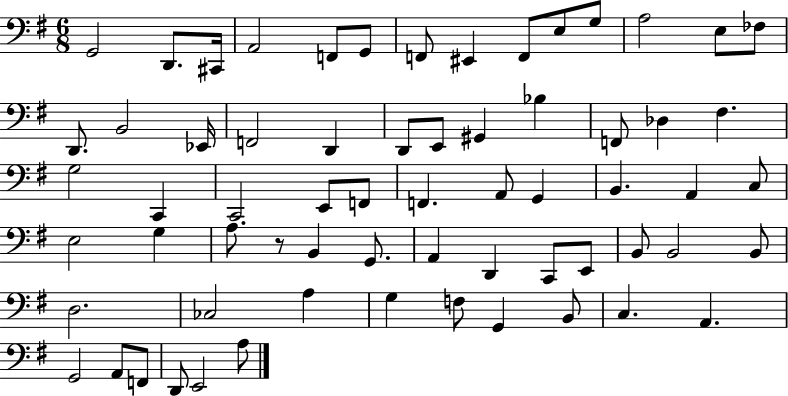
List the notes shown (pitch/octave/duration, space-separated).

G2/h D2/e. C#2/s A2/h F2/e G2/e F2/e E#2/q F2/e E3/e G3/e A3/h E3/e Fb3/e D2/e. B2/h Eb2/s F2/h D2/q D2/e E2/e G#2/q Bb3/q F2/e Db3/q F#3/q. G3/h C2/q C2/h E2/e F2/e F2/q. A2/e G2/q B2/q. A2/q C3/e E3/h G3/q A3/e. R/e B2/q G2/e. A2/q D2/q C2/e E2/e B2/e B2/h B2/e D3/h. Cb3/h A3/q G3/q F3/e G2/q B2/e C3/q. A2/q. G2/h A2/e F2/e D2/e E2/h A3/e